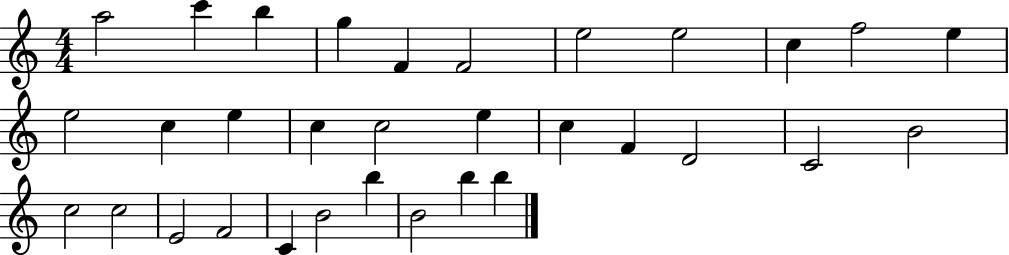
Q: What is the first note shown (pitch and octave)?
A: A5